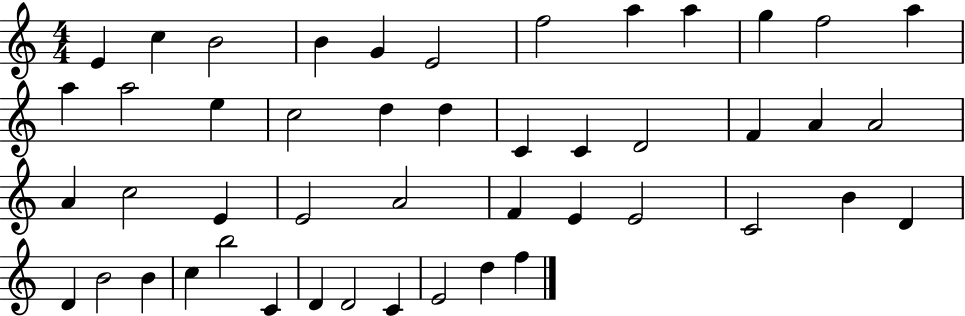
E4/q C5/q B4/h B4/q G4/q E4/h F5/h A5/q A5/q G5/q F5/h A5/q A5/q A5/h E5/q C5/h D5/q D5/q C4/q C4/q D4/h F4/q A4/q A4/h A4/q C5/h E4/q E4/h A4/h F4/q E4/q E4/h C4/h B4/q D4/q D4/q B4/h B4/q C5/q B5/h C4/q D4/q D4/h C4/q E4/h D5/q F5/q